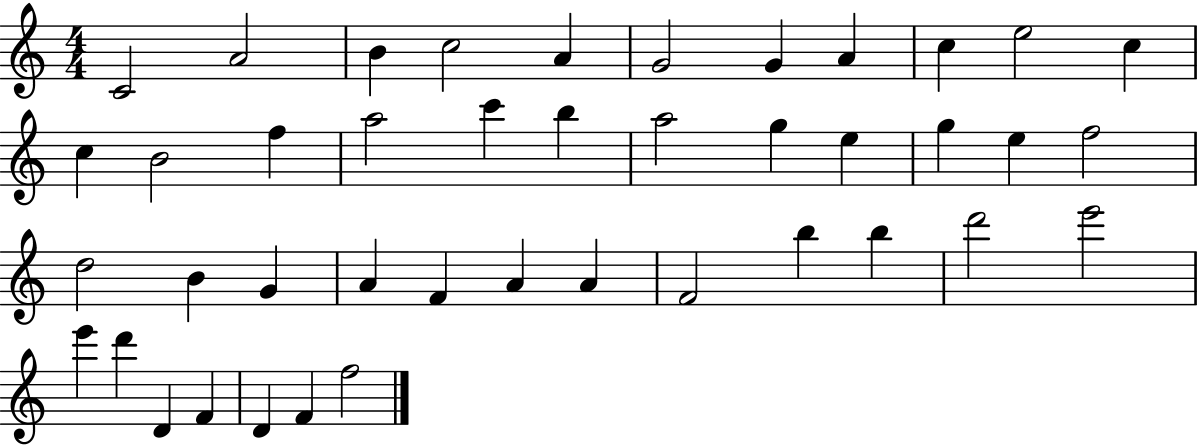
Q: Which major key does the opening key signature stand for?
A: C major